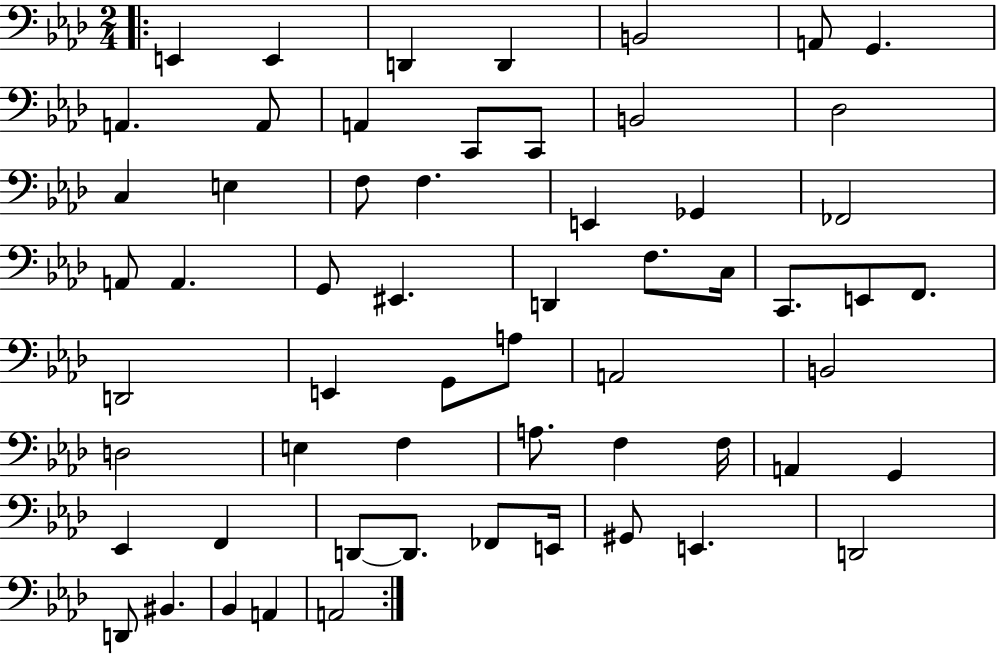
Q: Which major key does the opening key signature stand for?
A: Ab major